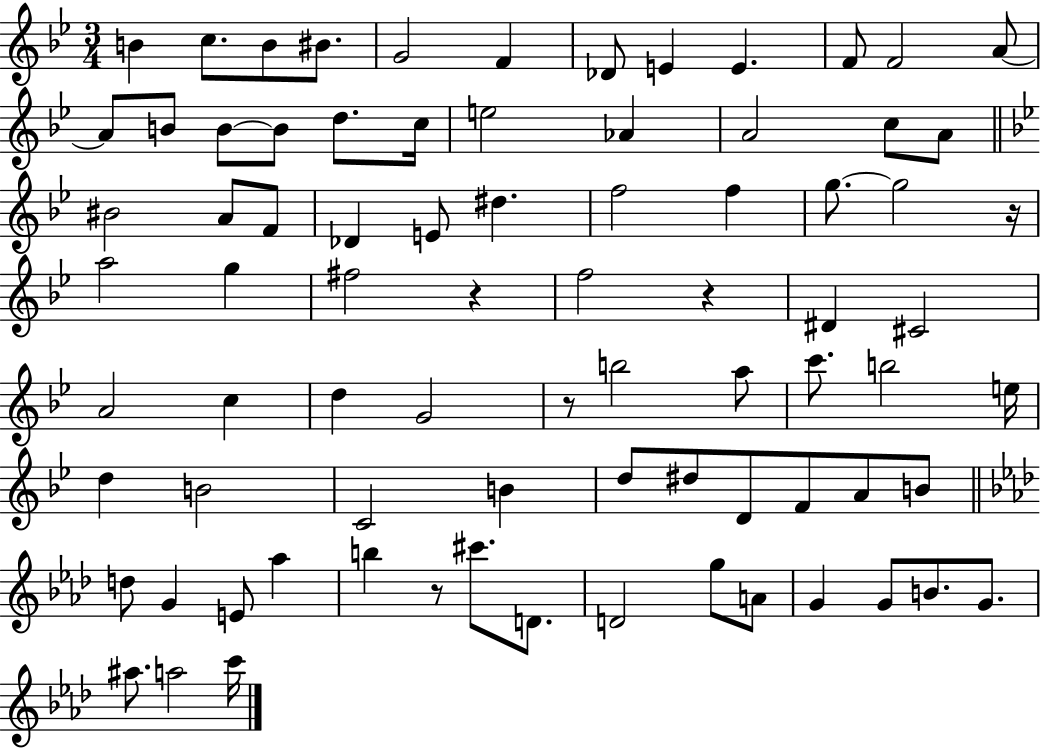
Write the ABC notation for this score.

X:1
T:
M:3/4
L:1/8
K:Bb
=B2 c3/2 =B ^B3/2 | G4 F2 | _D =E2 =E3 | F F4 A- |
A =B =B- =B d3/2 c/2 | =e4 _A2 | A4 c A ||
K:Bb
^B4 A F | _D2 =E ^d3 | f4 f2 | g3/2- g4 z/2 |
a4 g2 | ^f4 z2 | f4 z2 | ^D2 ^C4 |
A4 c2 | d2 G4 | z =b4 a | c'3/2 =b4 =e/2 |
d2 =B4 | C4 =B2 | d ^d =D F A =B ||
K:Ab
=d G2 =E a2 | =b2 z ^c'3/2 =D3/2 | =D4 g =A | G2 G =B3/2 G3/2 |
^a3/2 =a4 c'/2 |]